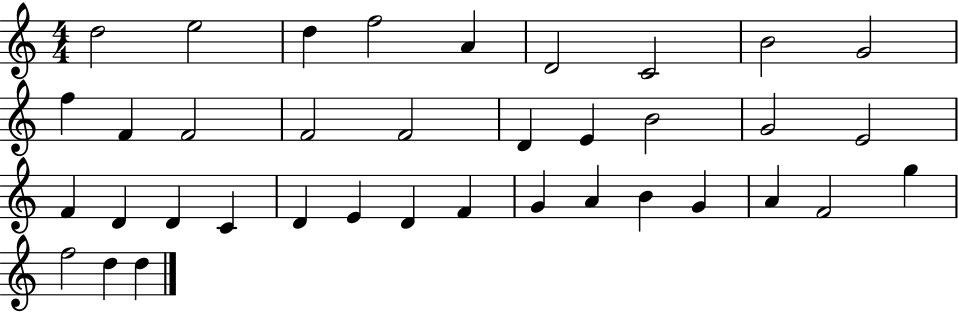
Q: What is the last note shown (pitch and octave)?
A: D5